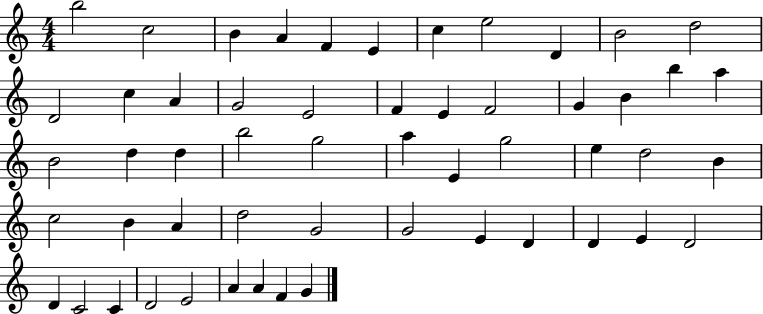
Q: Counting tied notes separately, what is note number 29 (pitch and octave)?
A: A5